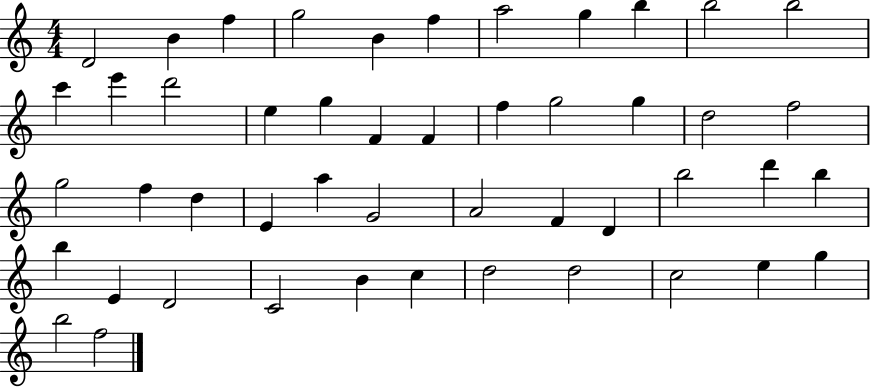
{
  \clef treble
  \numericTimeSignature
  \time 4/4
  \key c \major
  d'2 b'4 f''4 | g''2 b'4 f''4 | a''2 g''4 b''4 | b''2 b''2 | \break c'''4 e'''4 d'''2 | e''4 g''4 f'4 f'4 | f''4 g''2 g''4 | d''2 f''2 | \break g''2 f''4 d''4 | e'4 a''4 g'2 | a'2 f'4 d'4 | b''2 d'''4 b''4 | \break b''4 e'4 d'2 | c'2 b'4 c''4 | d''2 d''2 | c''2 e''4 g''4 | \break b''2 f''2 | \bar "|."
}